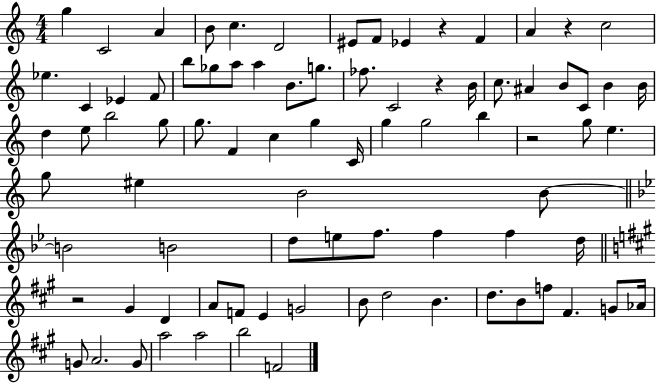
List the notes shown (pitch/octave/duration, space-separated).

G5/q C4/h A4/q B4/e C5/q. D4/h E#4/e F4/e Eb4/q R/q F4/q A4/q R/q C5/h Eb5/q. C4/q Eb4/q F4/e B5/e Gb5/e A5/e A5/q B4/e. G5/e. Fb5/e. C4/h R/q B4/s C5/e. A#4/q B4/e C4/e B4/q B4/s D5/q E5/e B5/h G5/e G5/e. F4/q C5/q G5/q C4/s G5/q G5/h B5/q R/h G5/e E5/q. G5/e E#5/q B4/h B4/e B4/h B4/h D5/e E5/e F5/e. F5/q F5/q D5/s R/h G#4/q D4/q A4/e F4/e E4/q G4/h B4/e D5/h B4/q. D5/e. B4/e F5/e F#4/q. G4/e Ab4/s G4/e A4/h. G4/e A5/h A5/h B5/h F4/h